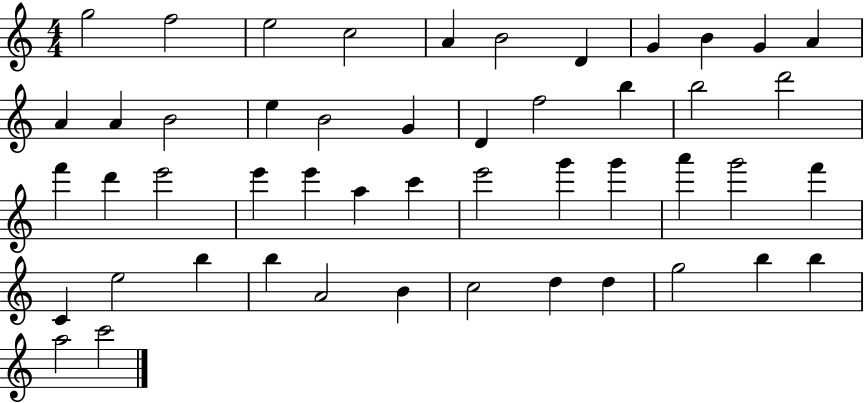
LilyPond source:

{
  \clef treble
  \numericTimeSignature
  \time 4/4
  \key c \major
  g''2 f''2 | e''2 c''2 | a'4 b'2 d'4 | g'4 b'4 g'4 a'4 | \break a'4 a'4 b'2 | e''4 b'2 g'4 | d'4 f''2 b''4 | b''2 d'''2 | \break f'''4 d'''4 e'''2 | e'''4 e'''4 a''4 c'''4 | e'''2 g'''4 g'''4 | a'''4 g'''2 f'''4 | \break c'4 e''2 b''4 | b''4 a'2 b'4 | c''2 d''4 d''4 | g''2 b''4 b''4 | \break a''2 c'''2 | \bar "|."
}